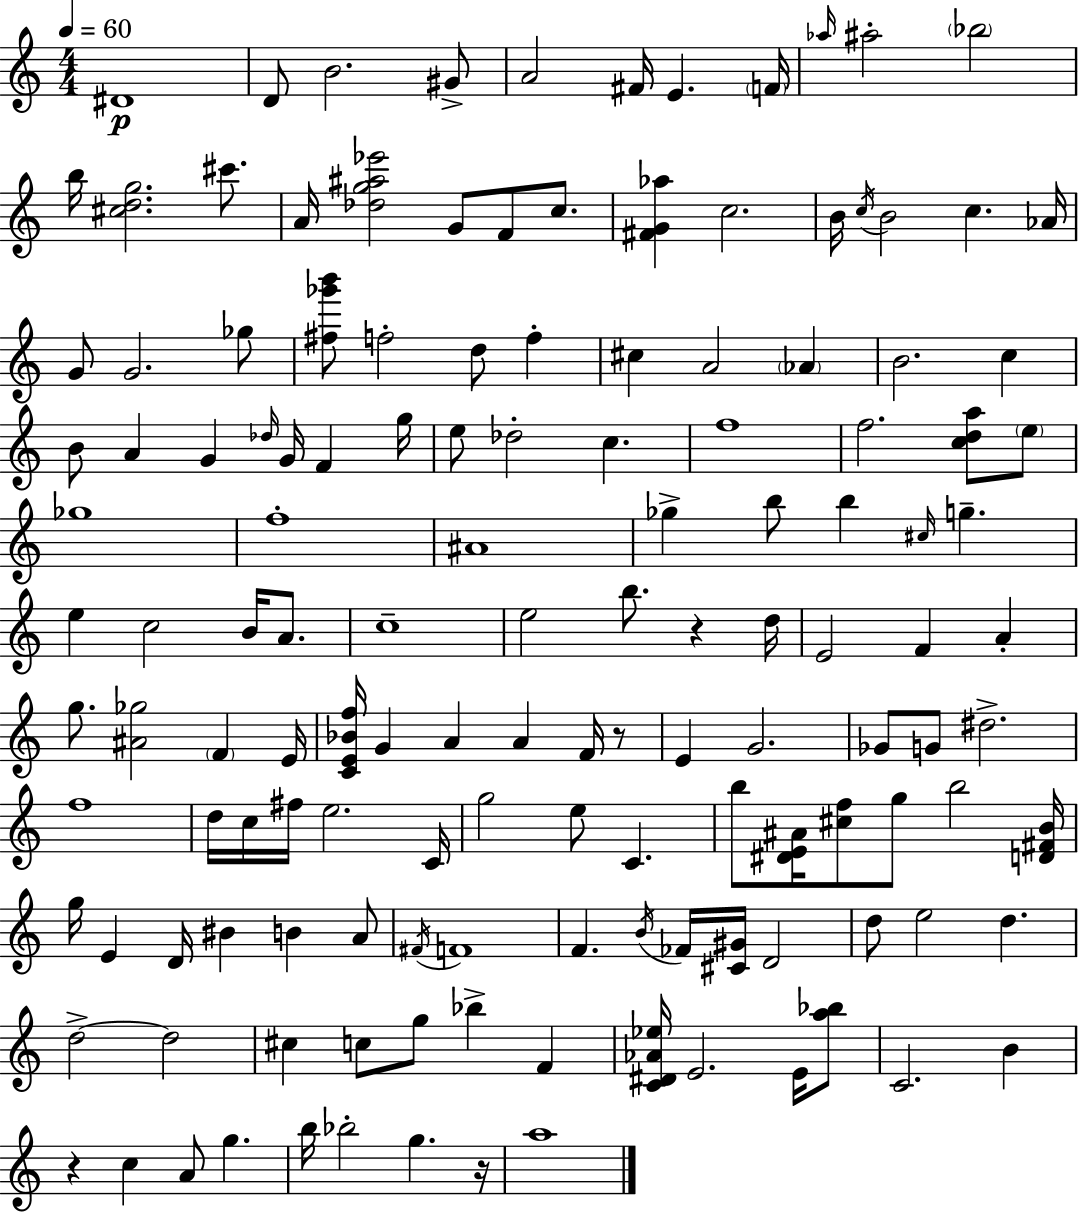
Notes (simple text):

D#4/w D4/e B4/h. G#4/e A4/h F#4/s E4/q. F4/s {Ab5/s} A#5/h Bb5/h B5/s [C#5,D5,G5]/h. C#6/e. A4/s [Db5,G5,A#5,Eb6]/h G4/e F4/e C5/e. [F#4,G4,Ab5]/q C5/h. B4/s {C5/s} B4/h C5/q. Ab4/s G4/e G4/h. Gb5/e [F#5,Gb6,B6]/e F5/h D5/e F5/q C#5/q A4/h Ab4/q B4/h. C5/q B4/e A4/q G4/q {Db5/s} G4/s F4/q G5/s E5/e Db5/h C5/q. F5/w F5/h. [C5,D5,A5]/e E5/e Gb5/w F5/w A#4/w Gb5/q B5/e B5/q {C#5/s} G5/q. E5/q C5/h B4/s A4/e. C5/w E5/h B5/e. R/q D5/s E4/h F4/q A4/q G5/e. [A#4,Gb5]/h F4/q E4/s [C4,E4,Bb4,F5]/s G4/q A4/q A4/q F4/s R/e E4/q G4/h. Gb4/e G4/e D#5/h. F5/w D5/s C5/s F#5/s E5/h. C4/s G5/h E5/e C4/q. B5/e [D#4,E4,A#4]/s [C#5,F5]/e G5/e B5/h [D4,F#4,B4]/s G5/s E4/q D4/s B#4/q B4/q A4/e {F#4/s} F4/w F4/q. {B4/s} Fb4/s [C#4,G#4]/s D4/h D5/e E5/h D5/q. D5/h D5/h C#5/q C5/e G5/e Bb5/q F4/q [C4,D#4,Ab4,Eb5]/s E4/h. E4/s [A5,Bb5]/e C4/h. B4/q R/q C5/q A4/e G5/q. B5/s Bb5/h G5/q. R/s A5/w